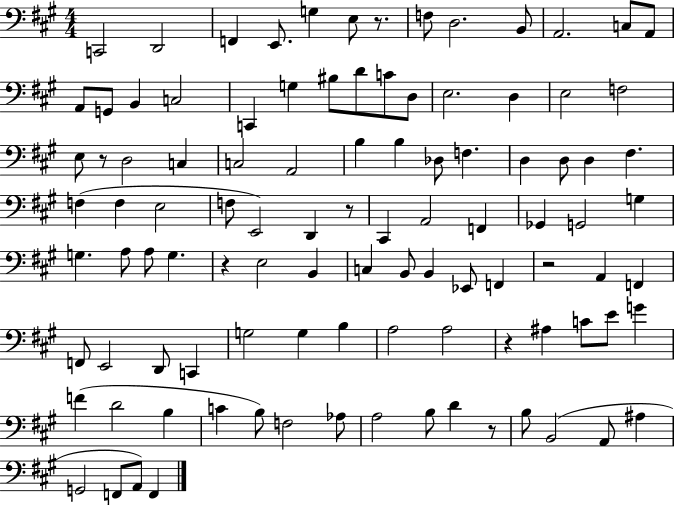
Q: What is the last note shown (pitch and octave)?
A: F2